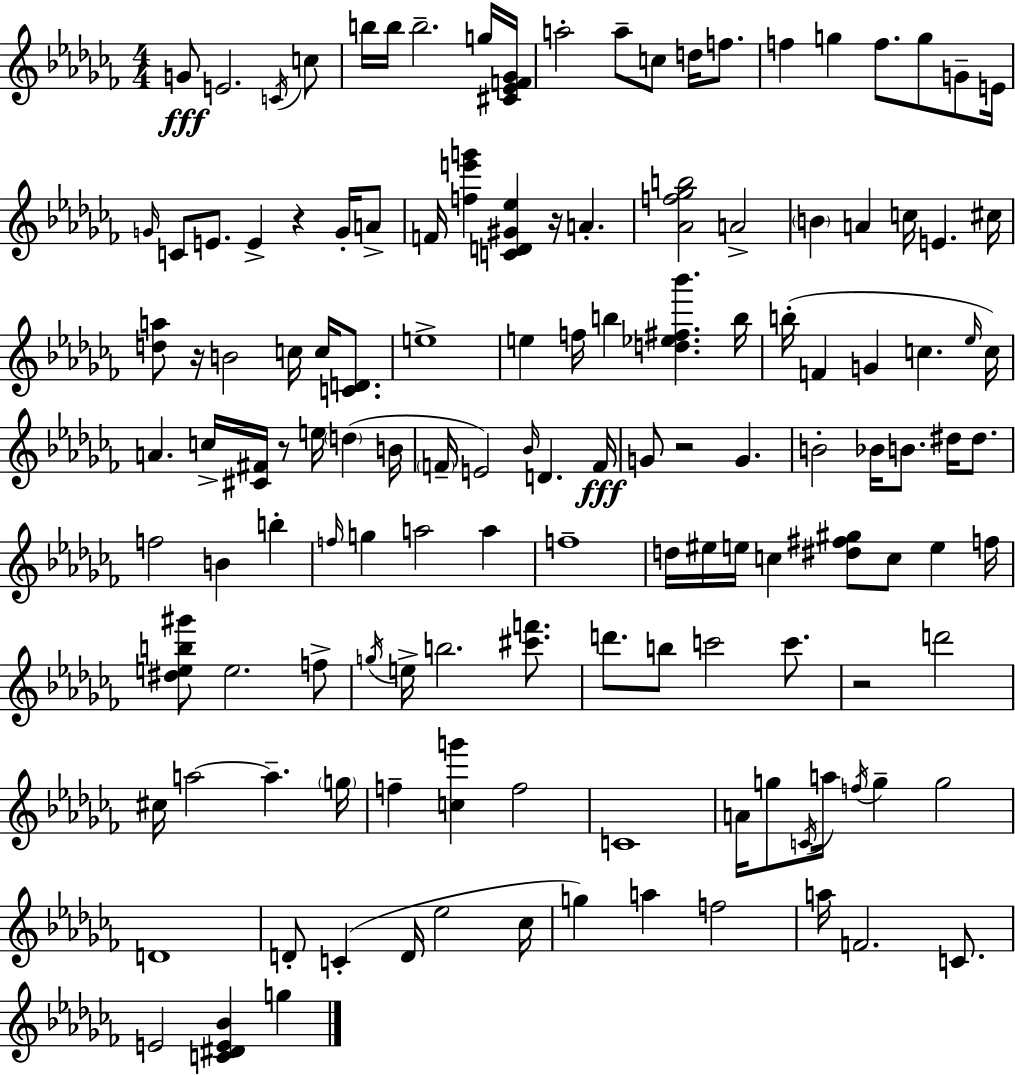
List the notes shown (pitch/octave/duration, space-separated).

G4/e E4/h. {C4/s} C5/e B5/s B5/s B5/h. G5/s [C#4,Eb4,F4,Gb4]/s A5/h A5/e C5/e D5/s F5/e. F5/q G5/q F5/e. G5/e G4/e E4/s {G4/s} C4/e E4/e. E4/q R/q G4/s A4/e F4/s [F5,E6,G6]/q [C4,D4,G#4,Eb5]/q R/s A4/q. [Ab4,F5,Gb5,B5]/h A4/h B4/q A4/q C5/s E4/q. C#5/s [D5,A5]/e R/s B4/h C5/s C5/s [C4,D4]/e. E5/w E5/q F5/s B5/q [D5,Eb5,F#5,Bb6]/q. B5/s B5/s F4/q G4/q C5/q. {Eb5/s} C5/s A4/q. C5/s [C#4,F#4]/s R/e E5/s D5/q B4/s F4/s E4/h {Bb4/s} D4/q. F4/s G4/e R/h G4/q. B4/h Bb4/s B4/e. D#5/s D#5/e. F5/h B4/q B5/q {F5/s} G5/q A5/h A5/q F5/w D5/s E#5/s E5/s C5/q [D#5,F#5,G#5]/e C5/e E5/q F5/s [D#5,E5,B5,G#6]/e E5/h. F5/e {G5/s} E5/s B5/h. [C#6,F6]/e. D6/e. B5/e C6/h C6/e. R/h D6/h C#5/s A5/h A5/q. G5/s F5/q [C5,G6]/q F5/h C4/w A4/s G5/e {C4/s} A5/s {F5/s} G5/q G5/h D4/w D4/e C4/q D4/s Eb5/h Cb5/s G5/q A5/q F5/h A5/s F4/h. C4/e. E4/h [C4,D#4,E4,Bb4]/q G5/q